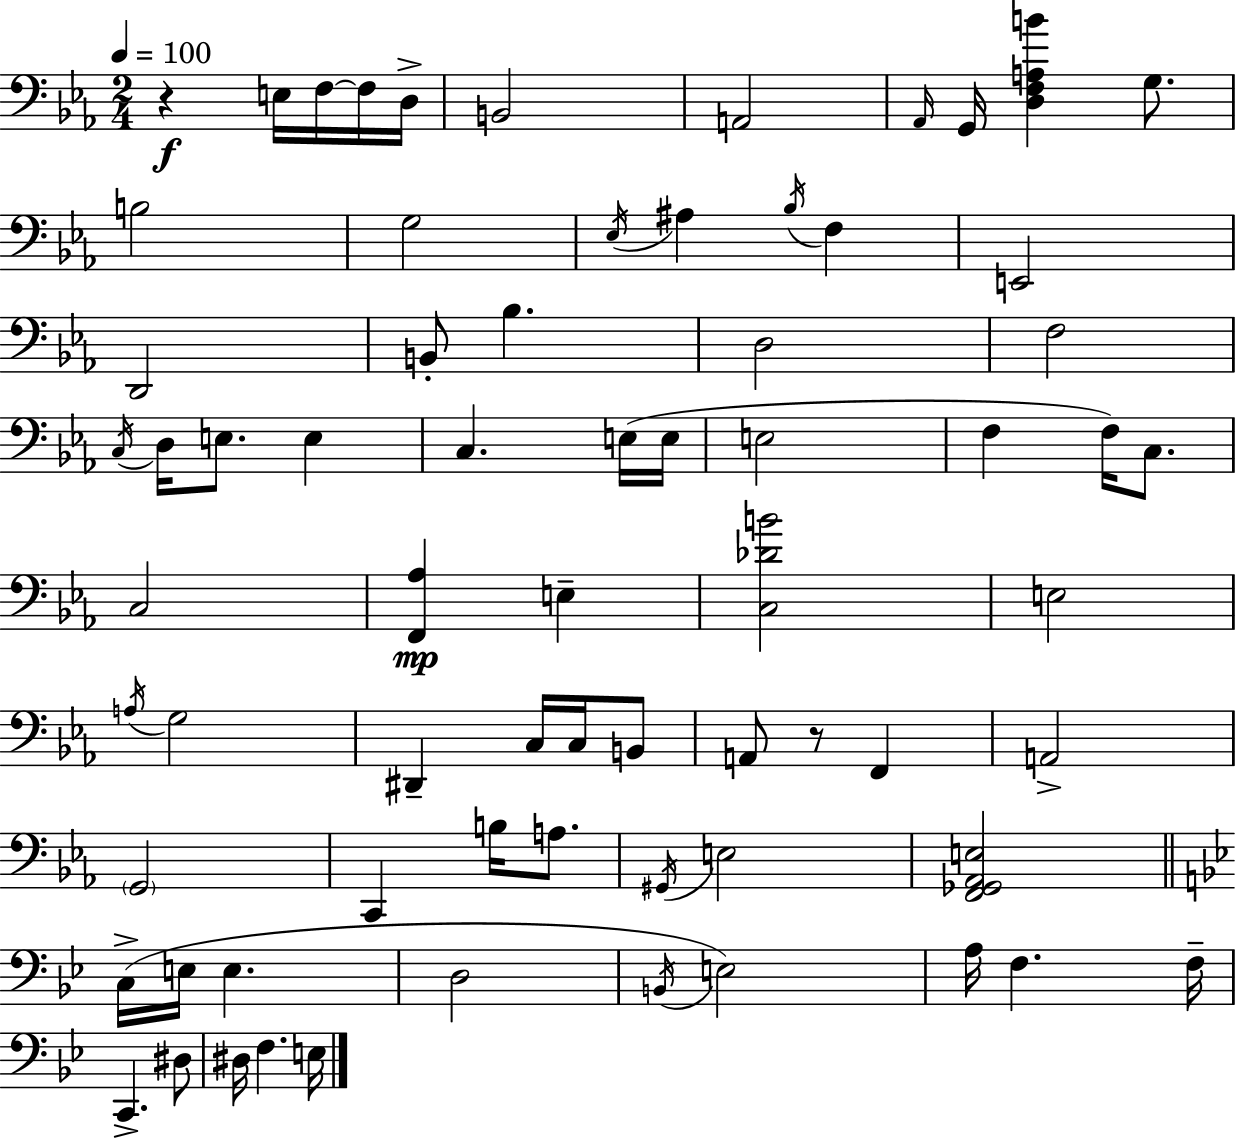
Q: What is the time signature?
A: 2/4